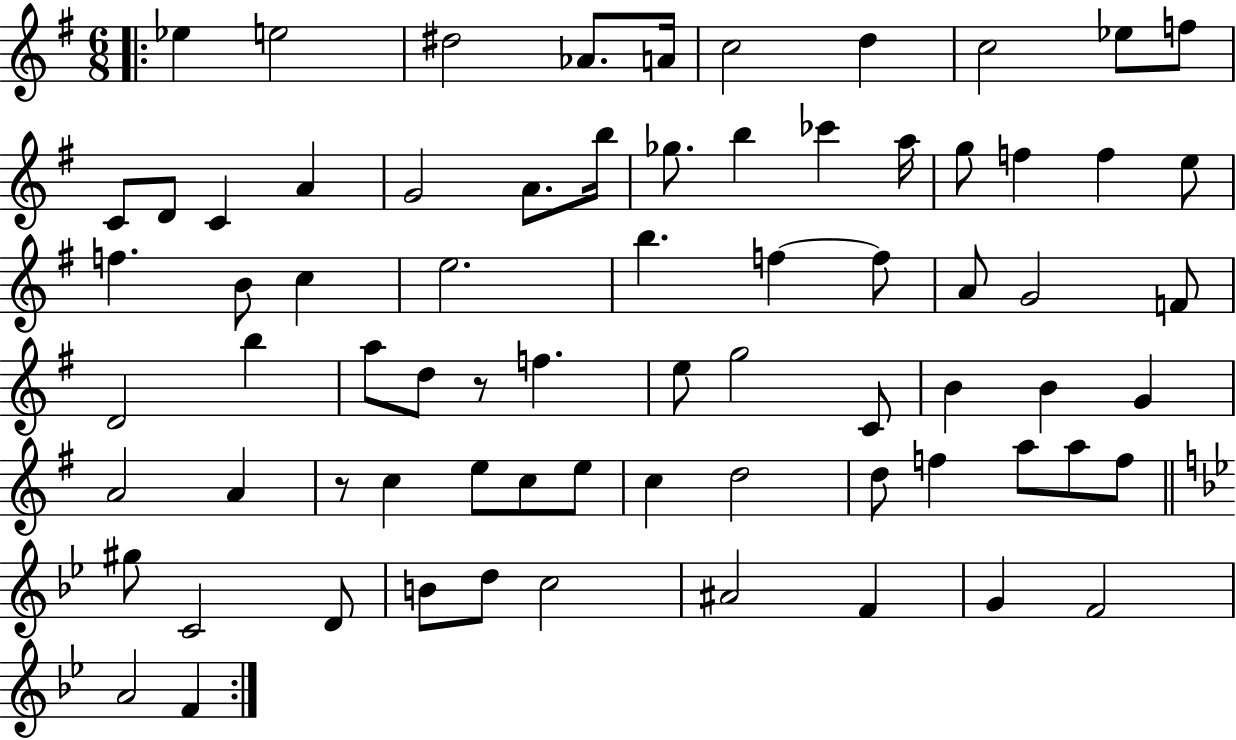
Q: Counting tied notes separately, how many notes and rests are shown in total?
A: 73